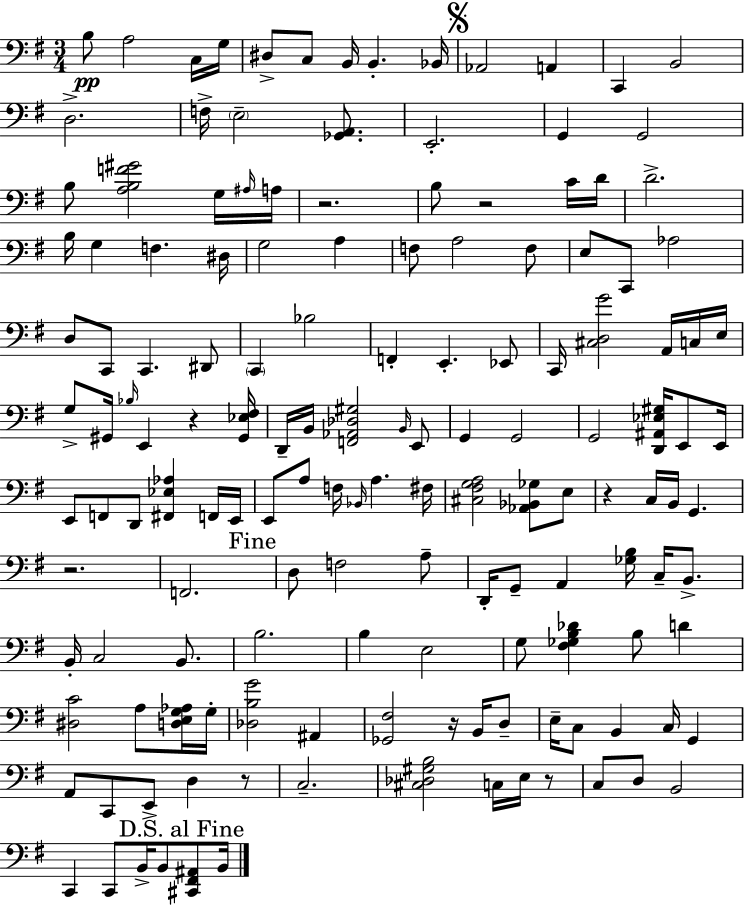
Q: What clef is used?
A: bass